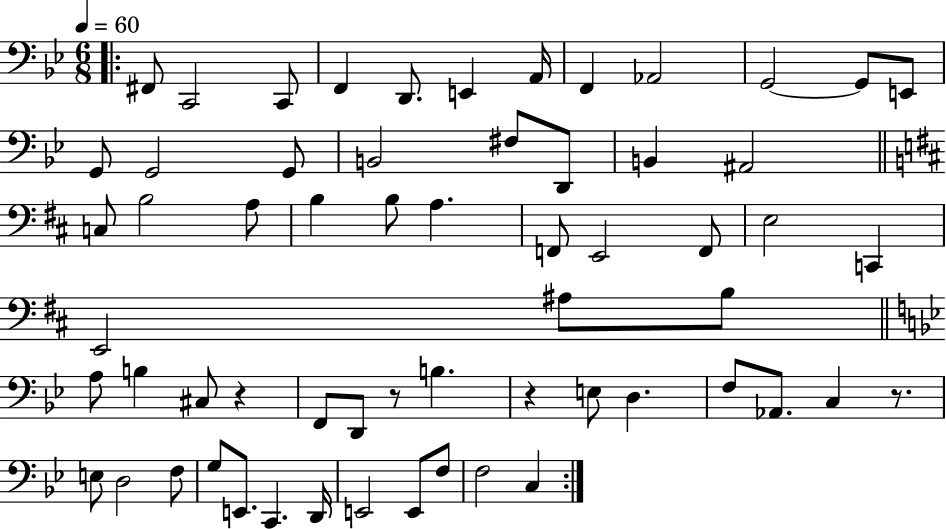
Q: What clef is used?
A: bass